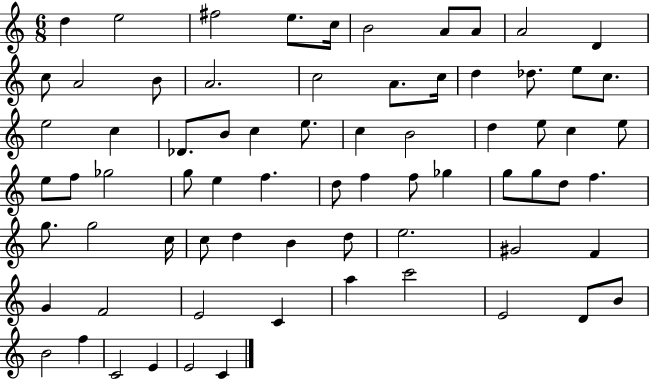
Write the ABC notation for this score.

X:1
T:
M:6/8
L:1/8
K:C
d2 e4 | ^f4 e3/2 c/2 | B4 A A | A4 D2 |
c A4 B | A6 | c4 A3/2 c/2 | d2 _d3/2 e c3/2 |
e4 c2 | _D3/2 B c2 e3/2 | c2 B4 | d2 e c2 e |
e f _g4 | g e2 f3 | d f2 f _g2 | g g d f3 |
g3/2 g4 c/2 | c d2 B2 d | e6 | ^G4 F2 |
G2 F4 | E4 C2 | a2 c'4 | E4 D B |
B4 f2 | C4 E2 | E4 C2 |]